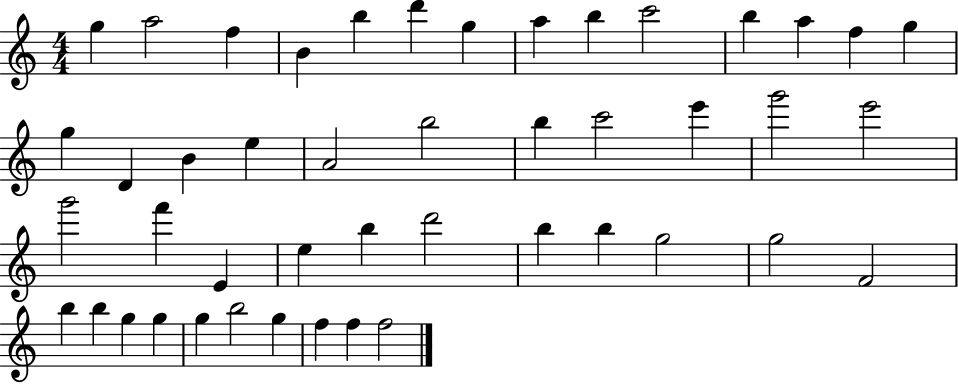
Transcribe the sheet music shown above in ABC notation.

X:1
T:
M:4/4
L:1/8
K:C
g2 a4 f2 | B2 b2 d'2 g2 | a2 b2 c'4 | b2 a2 f2 g2 |
g2 D2 B2 e2 | A4 b4 | b2 c'4 e'2 | g'4 e'4 |
g'4 f'2 E2 | e2 b2 d'4 | b2 b2 g4 | g4 F4 |
b2 b2 g2 g2 | g2 b4 g2 | f2 f2 f4 |]